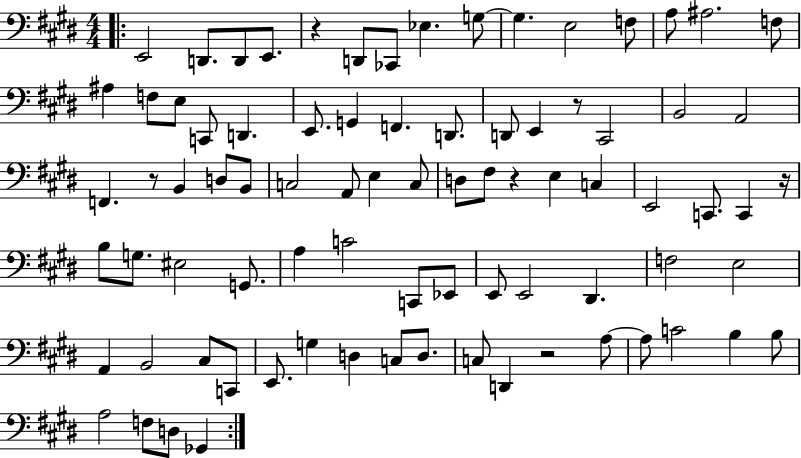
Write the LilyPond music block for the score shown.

{
  \clef bass
  \numericTimeSignature
  \time 4/4
  \key e \major
  \repeat volta 2 { \bar ".|:" e,2 d,8. d,8 e,8. | r4 d,8 ces,8 ees4. g8~ | g4. e2 f8 | a8 ais2. f8 | \break ais4 f8 e8 c,8 d,4. | e,8. g,4 f,4. d,8. | d,8 e,4 r8 cis,2 | b,2 a,2 | \break f,4. r8 b,4 d8 b,8 | c2 a,8 e4 c8 | d8 fis8 r4 e4 c4 | e,2 c,8. c,4 r16 | \break b8 g8. eis2 g,8. | a4 c'2 c,8 ees,8 | e,8 e,2 dis,4. | f2 e2 | \break a,4 b,2 cis8 c,8 | e,8. g4 d4 c8 d8. | c8 d,4 r2 a8~ | a8 c'2 b4 b8 | \break a2 f8 d8 ges,4 | }
}